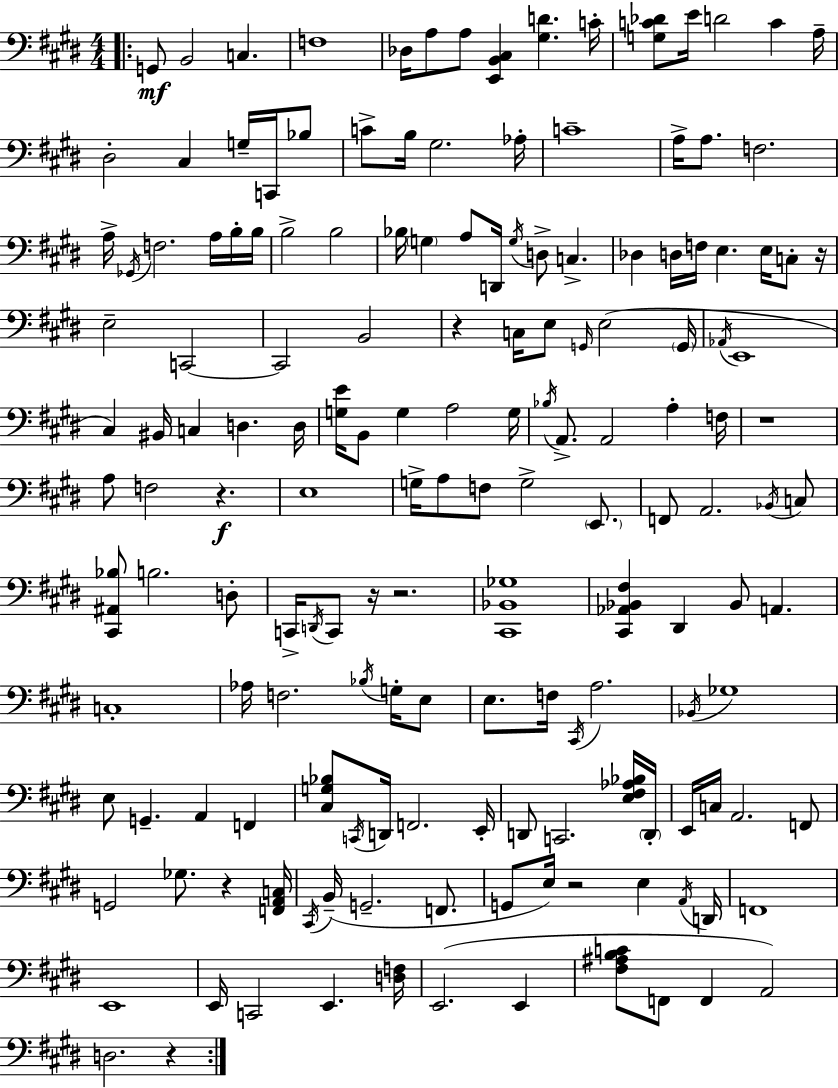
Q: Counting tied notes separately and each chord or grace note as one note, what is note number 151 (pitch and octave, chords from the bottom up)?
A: A2